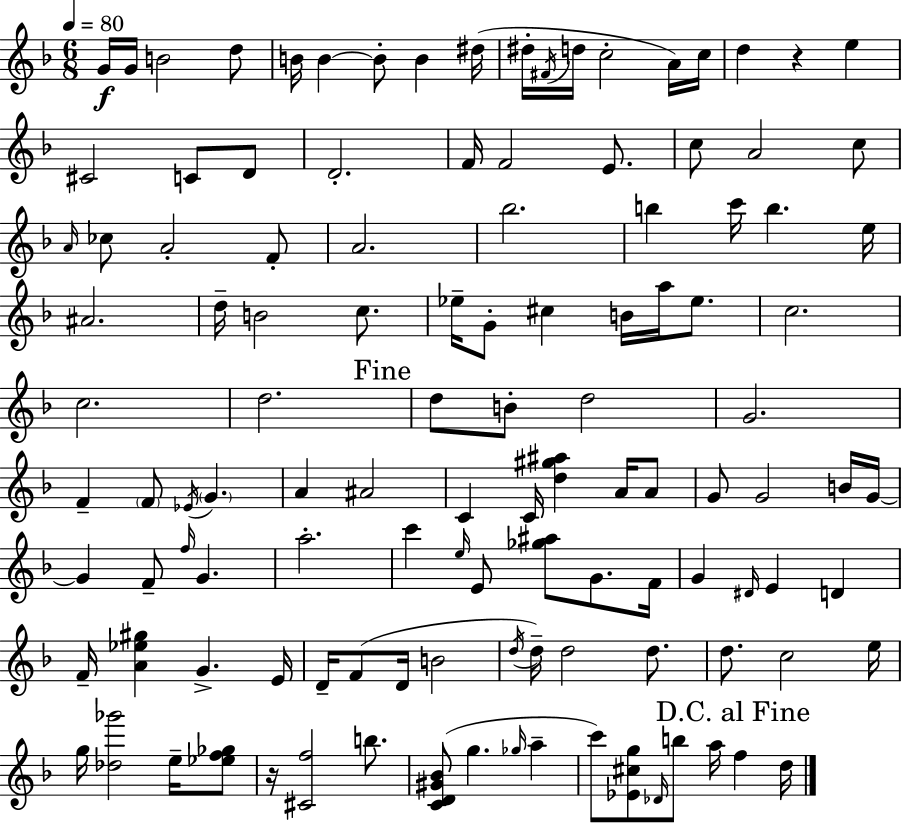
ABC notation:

X:1
T:
M:6/8
L:1/8
Q:1/4=80
K:Dm
!f!G/2 G/2 =B4 d | =B/2 =B2- .=B =B2 (^d/2 | .^d/2 {/^F/2} =d/2 .c4 A/2) c/2 | d2 z2 e2 |
^C4 =C D | .D6 | F/2 F4 E3/2 | c A4 c |
{A/2} _c .A4 .F | A6 | b6 | =b2 c'/2 =b3 e/2 |
^A6 | !tenuto!d/2 =B4 c3/2 | !tenuto!_e/2 .G ^c2 =B/2 a/2 _e3/2 | c6 |
c6 | d6 "^Fine"| d .=B d4 | G6 |
!tenuto!F2 F {/_E/2} G3 | A2 ^A4 | C2 C/2 [d^g^a]2 =A/2 =A | G G4 =B/2 G/2- |
G2 !tenuto!F {f/2} G3 | .a6 | c'2 {e/2} E [_g^a] =G3/2 F/2 | G2 {^D/2} E2 =D2 |
!tenuto!F/2 [A_e^g]2 !accent!=G3 =E/2 | !tenuto!D/2 (F D/2 =B4 | {/d/2} !tenuto!d/2) d4 d3/2 | d3/2 c4 e/2 |
g/2 [_d_g']4 !tenuto!e/2 [_ef_g] | z/2 [^Cf]4 =b3/2 | ([CD^GB] =g3 {_g/2} !tenuto!a2 | c') [_E^cg] {_D/2} =b a/2 f2 =d/2 "^D.C. al Fine"|]